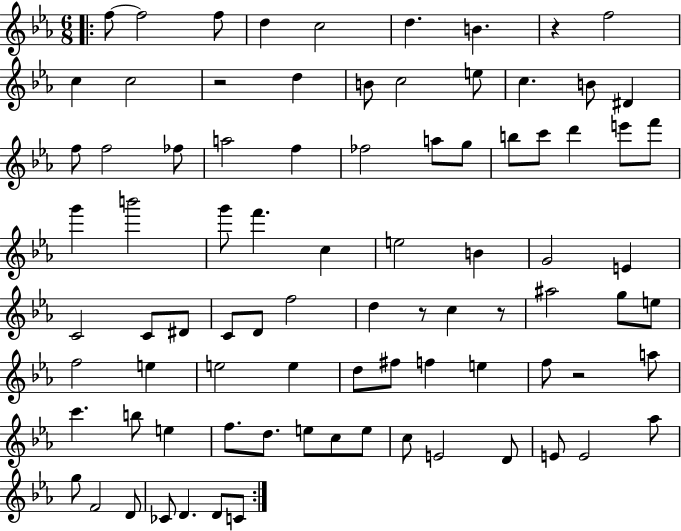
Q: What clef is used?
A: treble